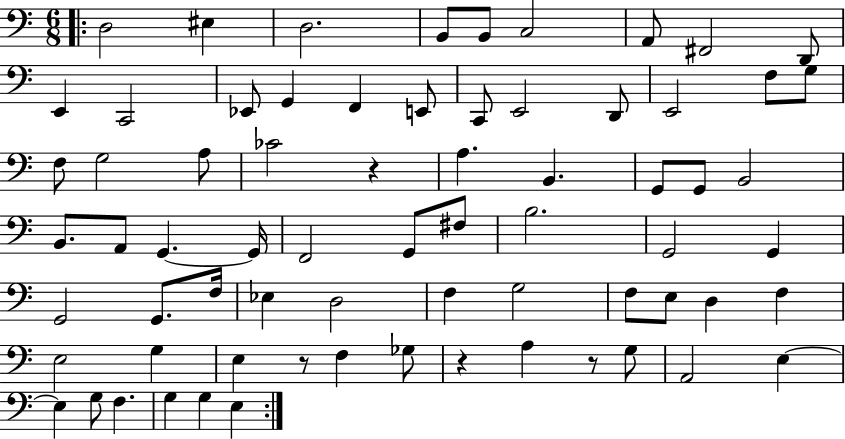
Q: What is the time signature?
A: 6/8